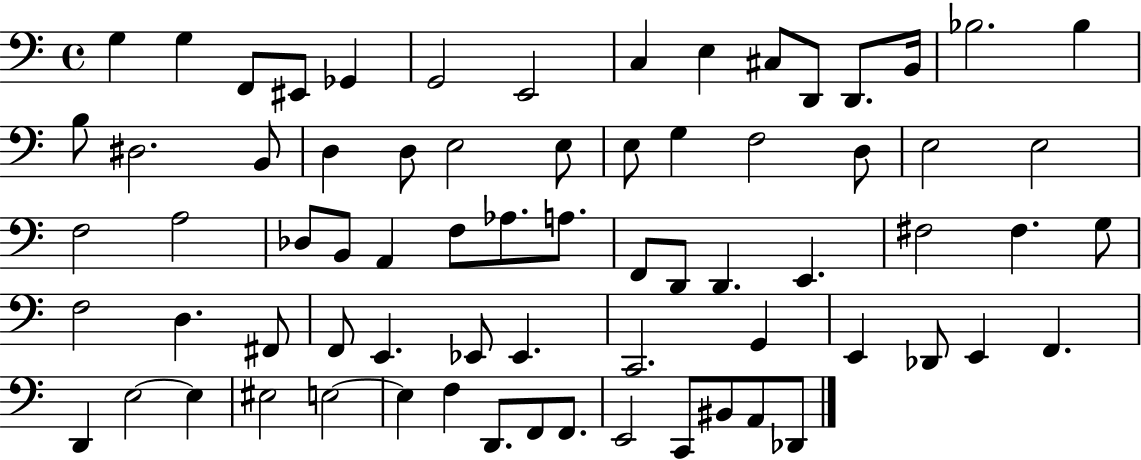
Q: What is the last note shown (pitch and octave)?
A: Db2